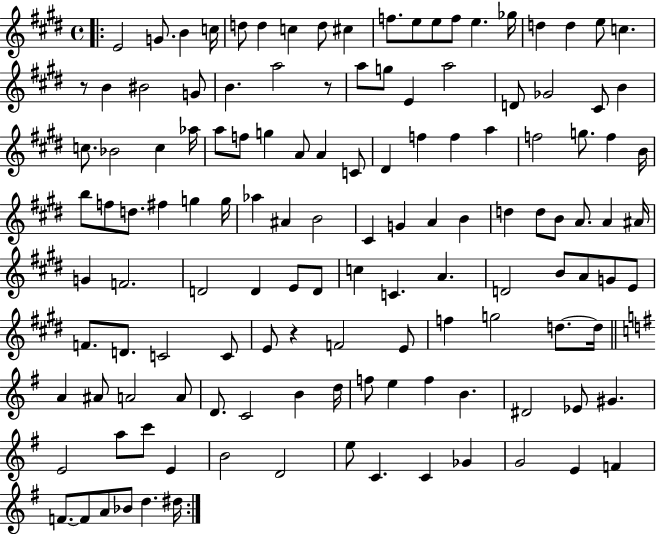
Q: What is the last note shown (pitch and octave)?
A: D#5